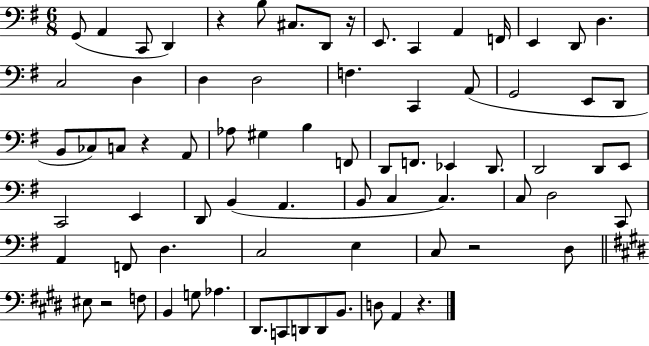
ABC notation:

X:1
T:
M:6/8
L:1/8
K:G clef=bass
(G,, A,,2 C,, D,,2) | z2 B, ^C,3/2 D,, z/2 | E,,3/2 C,,2 A,,2 =F,,/2 | E,,2 D,, D,3 |
C,4 D,2 | D,2 D,4 | =F,3 C,,2 (A,, | G,,4 E,, D,, |
B,, _C,) =C, z2 A,, | _A, ^G,2 B,2 =F,, | D,, =F,,3/2 _E,,2 D,,3/2 | D,,4 D,, E,, |
C,,4 E,,2 | D,, (B,,2 A,,3 | B,, C,2 C,3) | C, D,4 C,, |
A,,2 =F,, D,3 | C,4 E,2 | C, z4 D, ||
K:E clef=bass
^E, z4 =F, | B,,2 =G, _A,3 | D,,3/2 =C,, =D,, =D,, B,,3/2 | =D, A,,2 z3 |]